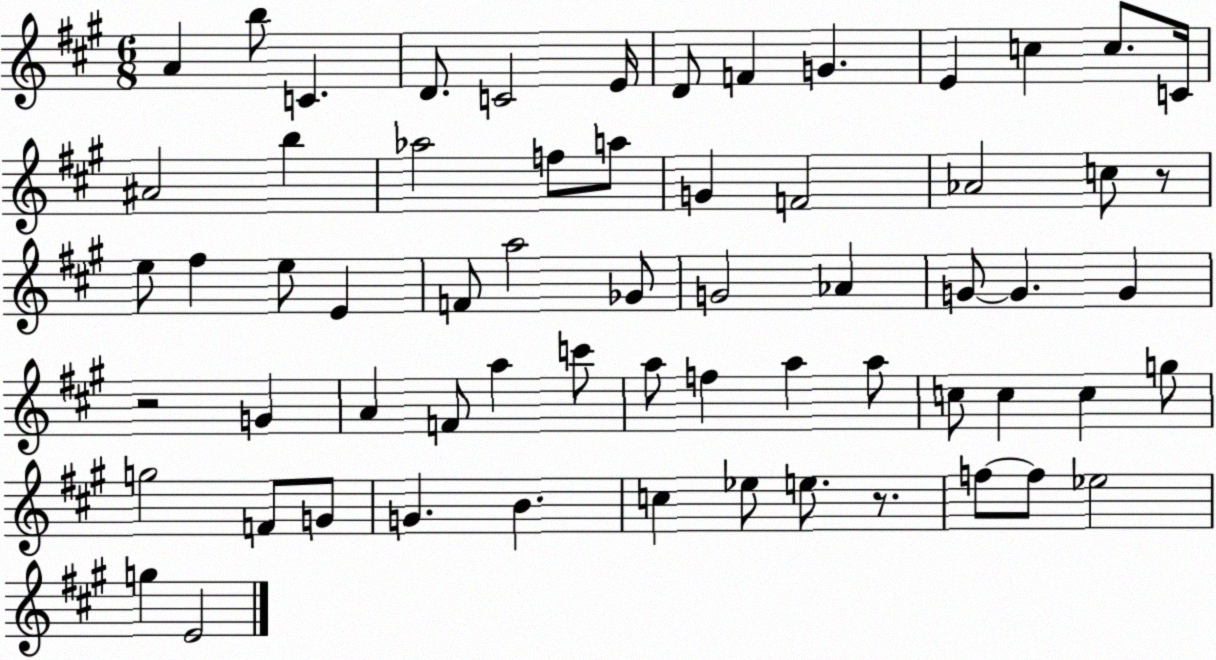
X:1
T:
M:6/8
L:1/8
K:A
A2 b =C3 | D3/2 =C4 E/2 | D =F2 =G3 | E2 =c2 =c3/2 =C/2 |
^A4 b2 | _a4 =f =a | =G2 =F4 | _A4 =c z |
e f2 e E2 | =F a4 _G | =G4 _A2 | =G- =G3 =G2 |
z4 =G2 | A2 =F a2 =c' | a =f2 a2 a | =c =c2 =c2 =g |
=g4 =F =G | =G3 B3 | =c2 _e =e3/2 z3/2 | =f- =f _e4 |
=g2 E4 |]